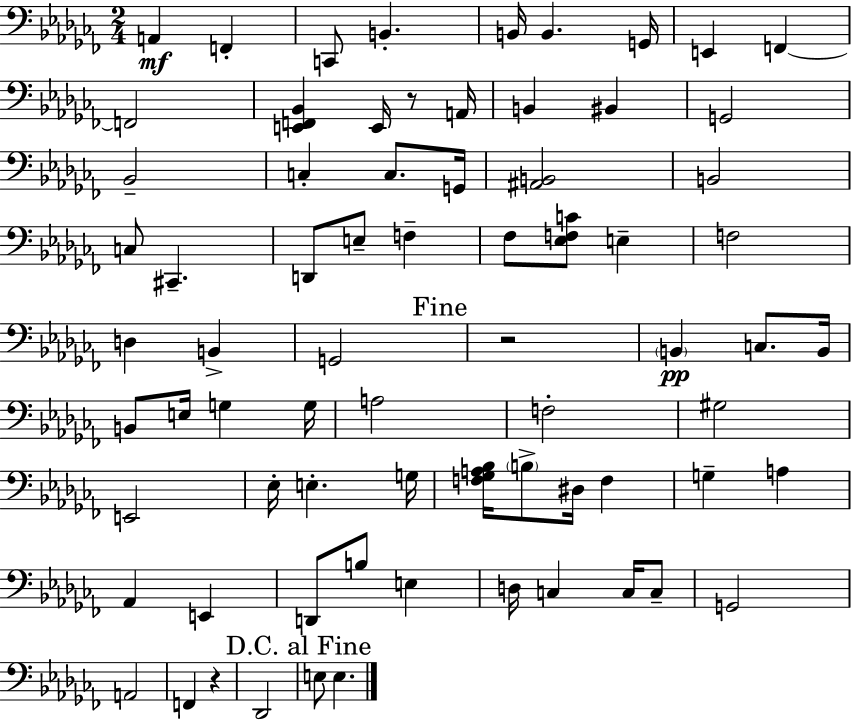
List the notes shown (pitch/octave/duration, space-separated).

A2/q F2/q C2/e B2/q. B2/s B2/q. G2/s E2/q F2/q F2/h [E2,F2,Bb2]/q E2/s R/e A2/s B2/q B#2/q G2/h Bb2/h C3/q C3/e. G2/s [A#2,B2]/h B2/h C3/e C#2/q. D2/e E3/e F3/q Fb3/e [Eb3,F3,C4]/e E3/q F3/h D3/q B2/q G2/h R/h B2/q C3/e. B2/s B2/e E3/s G3/q G3/s A3/h F3/h G#3/h E2/h Eb3/s E3/q. G3/s [F3,Gb3,A3,Bb3]/s B3/e D#3/s F3/q G3/q A3/q Ab2/q E2/q D2/e B3/e E3/q D3/s C3/q C3/s C3/e G2/h A2/h F2/q R/q Db2/h E3/e E3/q.